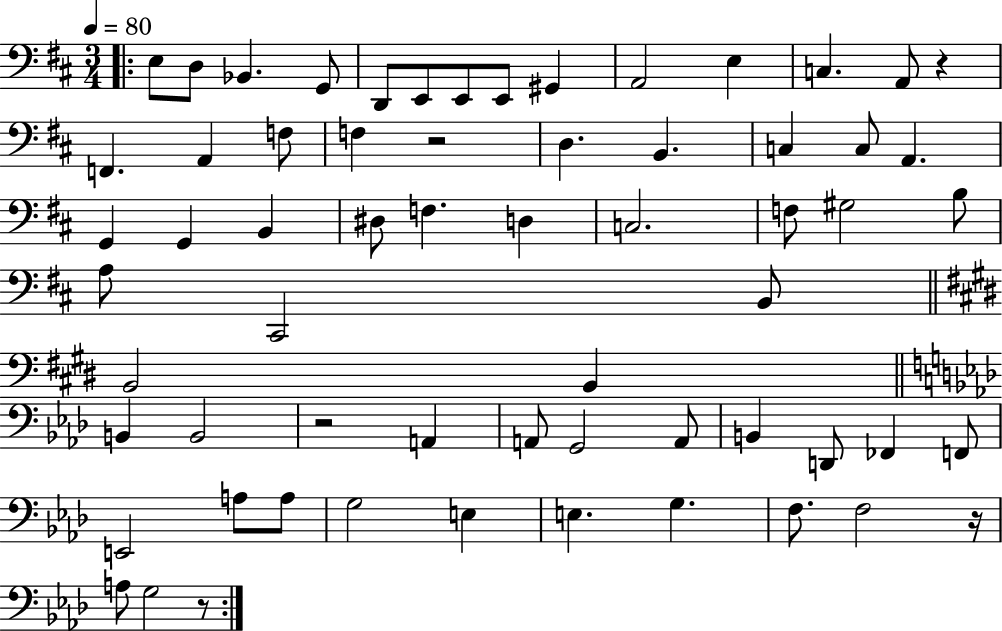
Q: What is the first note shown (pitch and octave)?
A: E3